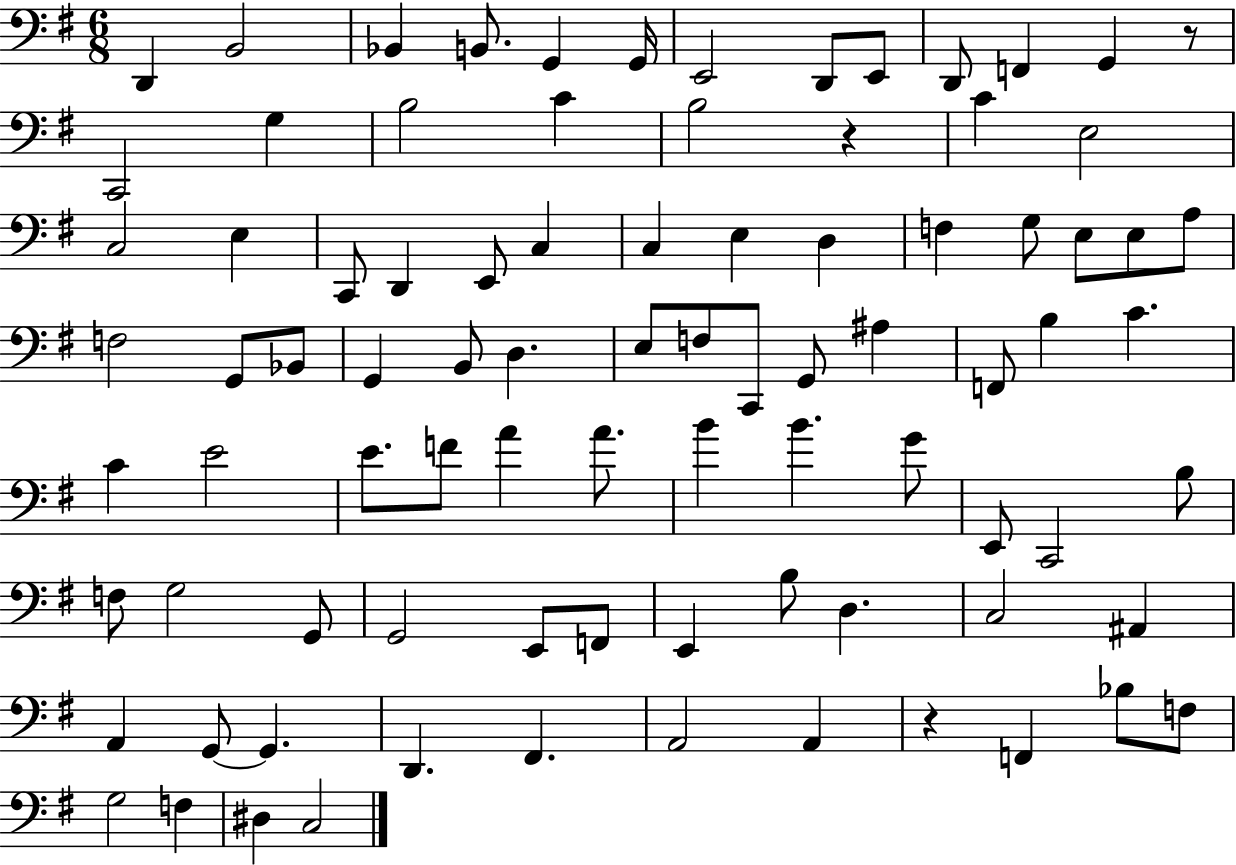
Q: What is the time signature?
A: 6/8